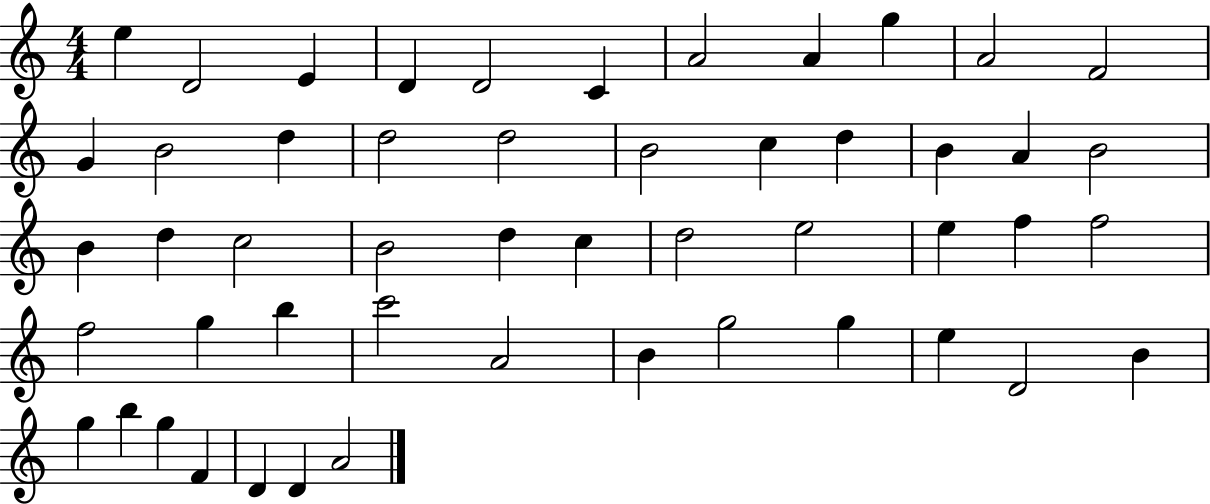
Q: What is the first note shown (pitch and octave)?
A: E5